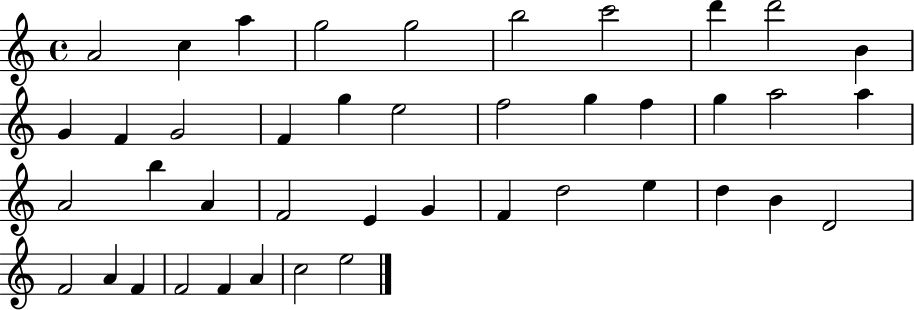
A4/h C5/q A5/q G5/h G5/h B5/h C6/h D6/q D6/h B4/q G4/q F4/q G4/h F4/q G5/q E5/h F5/h G5/q F5/q G5/q A5/h A5/q A4/h B5/q A4/q F4/h E4/q G4/q F4/q D5/h E5/q D5/q B4/q D4/h F4/h A4/q F4/q F4/h F4/q A4/q C5/h E5/h